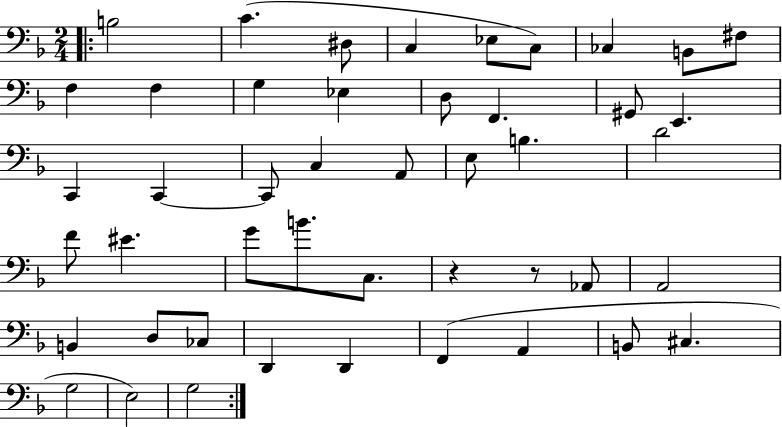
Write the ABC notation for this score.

X:1
T:
M:2/4
L:1/8
K:F clef=bass
|: =B,4 | (C3 ^D, | C,2 _E, C,) | _C,2 =B,, ^F, |
F,2 F,2 | G,2 _E,2 | D, F,,3 | ^G,, E,,3 |
C,,2 C,,2- | C,, C,2 A,, | E, =B,3 | D4 |
F ^E3 | G =B3/2 C,3/2 | z2 z _A,, | A,,4 |
=B,,2 D, _C, | D,,2 D,,2 | (F,,2 A,,2 | =B,, ^C,3 |
G,4 | E,4) | G,4 :|